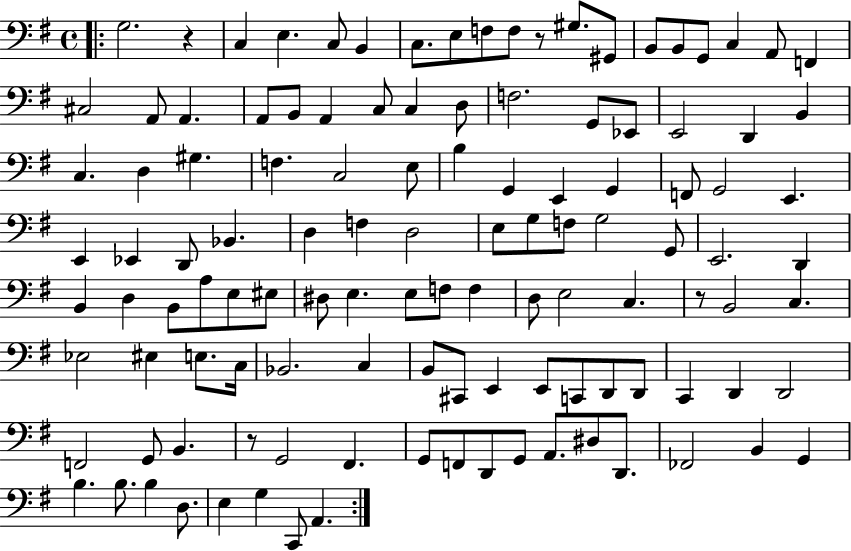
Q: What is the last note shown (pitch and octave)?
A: A2